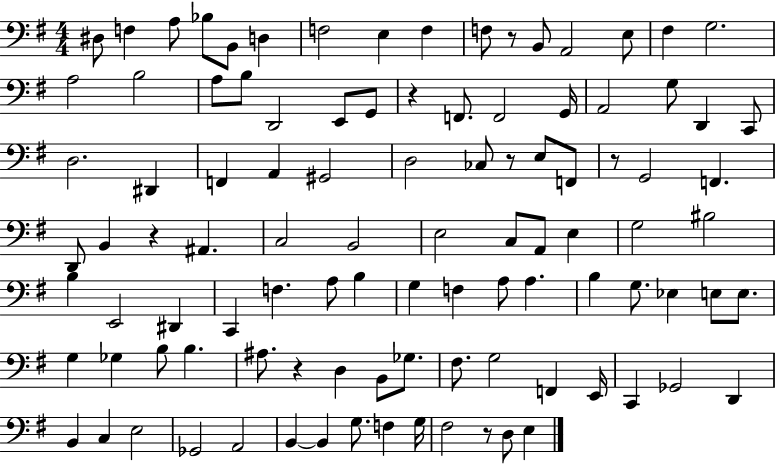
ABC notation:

X:1
T:
M:4/4
L:1/8
K:G clef=bass
^D, =F,2 A, _B, =B,, =D,2 | =F,4 E,2 =F,2 | =F, z B,, A,,4 E, | F,2 G,6 |
A,4 B,4 | A, B, D,,4 E,, G,, | z2 =F,,3/2 =F,,4 G,,/2 | A,,4 G, D,,2 C,, |
D,6 ^D,,2 | =F,,2 A,,2 ^G,,4 | D,4 _C, z E, =F,, | z G,,4 =F,,3 |
D,, B,,2 z2 ^A,,3 | C,4 B,,4 | E,4 C, A,, E,2 | G,4 ^B,4 |
B,2 E,,4 ^D,,2 | C,,2 =F,3 A, B,2 | G,2 =F,2 A, A,3 | B,2 G,3/2 _E,2 =E, =E,3/2 |
G,2 _G,2 B, B,3 | ^A,3/2 z2 D,2 B,, _G,3/2 | F,3/2 G,4 =F,,2 E,,/2 | C,,2 _G,,4 D,,2 |
B,,2 C,2 E,4 | _G,,4 A,,4 | B,,2- B,,2 G,3/2 =F,2 G,/2 | F,4 z D, E,2 |]